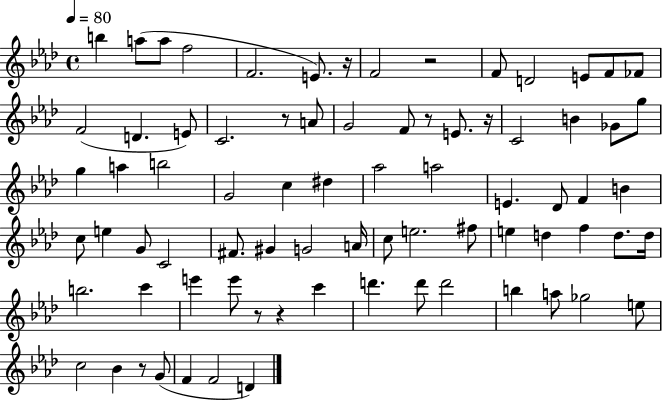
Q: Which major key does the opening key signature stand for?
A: Ab major